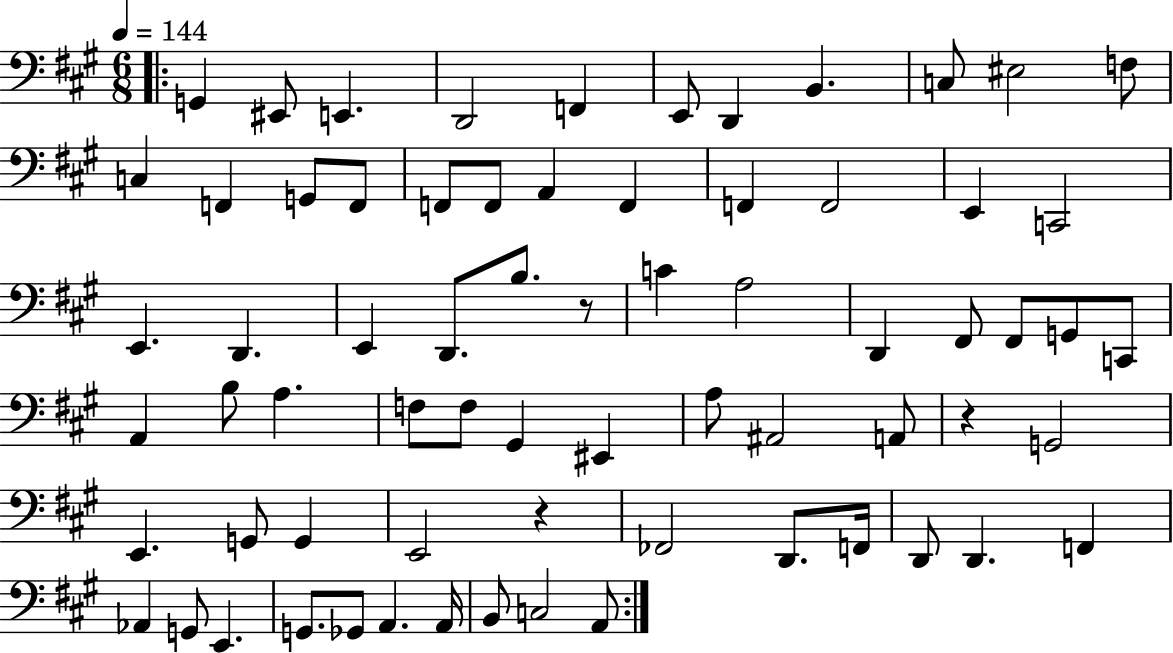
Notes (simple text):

G2/q E#2/e E2/q. D2/h F2/q E2/e D2/q B2/q. C3/e E#3/h F3/e C3/q F2/q G2/e F2/e F2/e F2/e A2/q F2/q F2/q F2/h E2/q C2/h E2/q. D2/q. E2/q D2/e. B3/e. R/e C4/q A3/h D2/q F#2/e F#2/e G2/e C2/e A2/q B3/e A3/q. F3/e F3/e G#2/q E#2/q A3/e A#2/h A2/e R/q G2/h E2/q. G2/e G2/q E2/h R/q Fb2/h D2/e. F2/s D2/e D2/q. F2/q Ab2/q G2/e E2/q. G2/e. Gb2/e A2/q. A2/s B2/e C3/h A2/e